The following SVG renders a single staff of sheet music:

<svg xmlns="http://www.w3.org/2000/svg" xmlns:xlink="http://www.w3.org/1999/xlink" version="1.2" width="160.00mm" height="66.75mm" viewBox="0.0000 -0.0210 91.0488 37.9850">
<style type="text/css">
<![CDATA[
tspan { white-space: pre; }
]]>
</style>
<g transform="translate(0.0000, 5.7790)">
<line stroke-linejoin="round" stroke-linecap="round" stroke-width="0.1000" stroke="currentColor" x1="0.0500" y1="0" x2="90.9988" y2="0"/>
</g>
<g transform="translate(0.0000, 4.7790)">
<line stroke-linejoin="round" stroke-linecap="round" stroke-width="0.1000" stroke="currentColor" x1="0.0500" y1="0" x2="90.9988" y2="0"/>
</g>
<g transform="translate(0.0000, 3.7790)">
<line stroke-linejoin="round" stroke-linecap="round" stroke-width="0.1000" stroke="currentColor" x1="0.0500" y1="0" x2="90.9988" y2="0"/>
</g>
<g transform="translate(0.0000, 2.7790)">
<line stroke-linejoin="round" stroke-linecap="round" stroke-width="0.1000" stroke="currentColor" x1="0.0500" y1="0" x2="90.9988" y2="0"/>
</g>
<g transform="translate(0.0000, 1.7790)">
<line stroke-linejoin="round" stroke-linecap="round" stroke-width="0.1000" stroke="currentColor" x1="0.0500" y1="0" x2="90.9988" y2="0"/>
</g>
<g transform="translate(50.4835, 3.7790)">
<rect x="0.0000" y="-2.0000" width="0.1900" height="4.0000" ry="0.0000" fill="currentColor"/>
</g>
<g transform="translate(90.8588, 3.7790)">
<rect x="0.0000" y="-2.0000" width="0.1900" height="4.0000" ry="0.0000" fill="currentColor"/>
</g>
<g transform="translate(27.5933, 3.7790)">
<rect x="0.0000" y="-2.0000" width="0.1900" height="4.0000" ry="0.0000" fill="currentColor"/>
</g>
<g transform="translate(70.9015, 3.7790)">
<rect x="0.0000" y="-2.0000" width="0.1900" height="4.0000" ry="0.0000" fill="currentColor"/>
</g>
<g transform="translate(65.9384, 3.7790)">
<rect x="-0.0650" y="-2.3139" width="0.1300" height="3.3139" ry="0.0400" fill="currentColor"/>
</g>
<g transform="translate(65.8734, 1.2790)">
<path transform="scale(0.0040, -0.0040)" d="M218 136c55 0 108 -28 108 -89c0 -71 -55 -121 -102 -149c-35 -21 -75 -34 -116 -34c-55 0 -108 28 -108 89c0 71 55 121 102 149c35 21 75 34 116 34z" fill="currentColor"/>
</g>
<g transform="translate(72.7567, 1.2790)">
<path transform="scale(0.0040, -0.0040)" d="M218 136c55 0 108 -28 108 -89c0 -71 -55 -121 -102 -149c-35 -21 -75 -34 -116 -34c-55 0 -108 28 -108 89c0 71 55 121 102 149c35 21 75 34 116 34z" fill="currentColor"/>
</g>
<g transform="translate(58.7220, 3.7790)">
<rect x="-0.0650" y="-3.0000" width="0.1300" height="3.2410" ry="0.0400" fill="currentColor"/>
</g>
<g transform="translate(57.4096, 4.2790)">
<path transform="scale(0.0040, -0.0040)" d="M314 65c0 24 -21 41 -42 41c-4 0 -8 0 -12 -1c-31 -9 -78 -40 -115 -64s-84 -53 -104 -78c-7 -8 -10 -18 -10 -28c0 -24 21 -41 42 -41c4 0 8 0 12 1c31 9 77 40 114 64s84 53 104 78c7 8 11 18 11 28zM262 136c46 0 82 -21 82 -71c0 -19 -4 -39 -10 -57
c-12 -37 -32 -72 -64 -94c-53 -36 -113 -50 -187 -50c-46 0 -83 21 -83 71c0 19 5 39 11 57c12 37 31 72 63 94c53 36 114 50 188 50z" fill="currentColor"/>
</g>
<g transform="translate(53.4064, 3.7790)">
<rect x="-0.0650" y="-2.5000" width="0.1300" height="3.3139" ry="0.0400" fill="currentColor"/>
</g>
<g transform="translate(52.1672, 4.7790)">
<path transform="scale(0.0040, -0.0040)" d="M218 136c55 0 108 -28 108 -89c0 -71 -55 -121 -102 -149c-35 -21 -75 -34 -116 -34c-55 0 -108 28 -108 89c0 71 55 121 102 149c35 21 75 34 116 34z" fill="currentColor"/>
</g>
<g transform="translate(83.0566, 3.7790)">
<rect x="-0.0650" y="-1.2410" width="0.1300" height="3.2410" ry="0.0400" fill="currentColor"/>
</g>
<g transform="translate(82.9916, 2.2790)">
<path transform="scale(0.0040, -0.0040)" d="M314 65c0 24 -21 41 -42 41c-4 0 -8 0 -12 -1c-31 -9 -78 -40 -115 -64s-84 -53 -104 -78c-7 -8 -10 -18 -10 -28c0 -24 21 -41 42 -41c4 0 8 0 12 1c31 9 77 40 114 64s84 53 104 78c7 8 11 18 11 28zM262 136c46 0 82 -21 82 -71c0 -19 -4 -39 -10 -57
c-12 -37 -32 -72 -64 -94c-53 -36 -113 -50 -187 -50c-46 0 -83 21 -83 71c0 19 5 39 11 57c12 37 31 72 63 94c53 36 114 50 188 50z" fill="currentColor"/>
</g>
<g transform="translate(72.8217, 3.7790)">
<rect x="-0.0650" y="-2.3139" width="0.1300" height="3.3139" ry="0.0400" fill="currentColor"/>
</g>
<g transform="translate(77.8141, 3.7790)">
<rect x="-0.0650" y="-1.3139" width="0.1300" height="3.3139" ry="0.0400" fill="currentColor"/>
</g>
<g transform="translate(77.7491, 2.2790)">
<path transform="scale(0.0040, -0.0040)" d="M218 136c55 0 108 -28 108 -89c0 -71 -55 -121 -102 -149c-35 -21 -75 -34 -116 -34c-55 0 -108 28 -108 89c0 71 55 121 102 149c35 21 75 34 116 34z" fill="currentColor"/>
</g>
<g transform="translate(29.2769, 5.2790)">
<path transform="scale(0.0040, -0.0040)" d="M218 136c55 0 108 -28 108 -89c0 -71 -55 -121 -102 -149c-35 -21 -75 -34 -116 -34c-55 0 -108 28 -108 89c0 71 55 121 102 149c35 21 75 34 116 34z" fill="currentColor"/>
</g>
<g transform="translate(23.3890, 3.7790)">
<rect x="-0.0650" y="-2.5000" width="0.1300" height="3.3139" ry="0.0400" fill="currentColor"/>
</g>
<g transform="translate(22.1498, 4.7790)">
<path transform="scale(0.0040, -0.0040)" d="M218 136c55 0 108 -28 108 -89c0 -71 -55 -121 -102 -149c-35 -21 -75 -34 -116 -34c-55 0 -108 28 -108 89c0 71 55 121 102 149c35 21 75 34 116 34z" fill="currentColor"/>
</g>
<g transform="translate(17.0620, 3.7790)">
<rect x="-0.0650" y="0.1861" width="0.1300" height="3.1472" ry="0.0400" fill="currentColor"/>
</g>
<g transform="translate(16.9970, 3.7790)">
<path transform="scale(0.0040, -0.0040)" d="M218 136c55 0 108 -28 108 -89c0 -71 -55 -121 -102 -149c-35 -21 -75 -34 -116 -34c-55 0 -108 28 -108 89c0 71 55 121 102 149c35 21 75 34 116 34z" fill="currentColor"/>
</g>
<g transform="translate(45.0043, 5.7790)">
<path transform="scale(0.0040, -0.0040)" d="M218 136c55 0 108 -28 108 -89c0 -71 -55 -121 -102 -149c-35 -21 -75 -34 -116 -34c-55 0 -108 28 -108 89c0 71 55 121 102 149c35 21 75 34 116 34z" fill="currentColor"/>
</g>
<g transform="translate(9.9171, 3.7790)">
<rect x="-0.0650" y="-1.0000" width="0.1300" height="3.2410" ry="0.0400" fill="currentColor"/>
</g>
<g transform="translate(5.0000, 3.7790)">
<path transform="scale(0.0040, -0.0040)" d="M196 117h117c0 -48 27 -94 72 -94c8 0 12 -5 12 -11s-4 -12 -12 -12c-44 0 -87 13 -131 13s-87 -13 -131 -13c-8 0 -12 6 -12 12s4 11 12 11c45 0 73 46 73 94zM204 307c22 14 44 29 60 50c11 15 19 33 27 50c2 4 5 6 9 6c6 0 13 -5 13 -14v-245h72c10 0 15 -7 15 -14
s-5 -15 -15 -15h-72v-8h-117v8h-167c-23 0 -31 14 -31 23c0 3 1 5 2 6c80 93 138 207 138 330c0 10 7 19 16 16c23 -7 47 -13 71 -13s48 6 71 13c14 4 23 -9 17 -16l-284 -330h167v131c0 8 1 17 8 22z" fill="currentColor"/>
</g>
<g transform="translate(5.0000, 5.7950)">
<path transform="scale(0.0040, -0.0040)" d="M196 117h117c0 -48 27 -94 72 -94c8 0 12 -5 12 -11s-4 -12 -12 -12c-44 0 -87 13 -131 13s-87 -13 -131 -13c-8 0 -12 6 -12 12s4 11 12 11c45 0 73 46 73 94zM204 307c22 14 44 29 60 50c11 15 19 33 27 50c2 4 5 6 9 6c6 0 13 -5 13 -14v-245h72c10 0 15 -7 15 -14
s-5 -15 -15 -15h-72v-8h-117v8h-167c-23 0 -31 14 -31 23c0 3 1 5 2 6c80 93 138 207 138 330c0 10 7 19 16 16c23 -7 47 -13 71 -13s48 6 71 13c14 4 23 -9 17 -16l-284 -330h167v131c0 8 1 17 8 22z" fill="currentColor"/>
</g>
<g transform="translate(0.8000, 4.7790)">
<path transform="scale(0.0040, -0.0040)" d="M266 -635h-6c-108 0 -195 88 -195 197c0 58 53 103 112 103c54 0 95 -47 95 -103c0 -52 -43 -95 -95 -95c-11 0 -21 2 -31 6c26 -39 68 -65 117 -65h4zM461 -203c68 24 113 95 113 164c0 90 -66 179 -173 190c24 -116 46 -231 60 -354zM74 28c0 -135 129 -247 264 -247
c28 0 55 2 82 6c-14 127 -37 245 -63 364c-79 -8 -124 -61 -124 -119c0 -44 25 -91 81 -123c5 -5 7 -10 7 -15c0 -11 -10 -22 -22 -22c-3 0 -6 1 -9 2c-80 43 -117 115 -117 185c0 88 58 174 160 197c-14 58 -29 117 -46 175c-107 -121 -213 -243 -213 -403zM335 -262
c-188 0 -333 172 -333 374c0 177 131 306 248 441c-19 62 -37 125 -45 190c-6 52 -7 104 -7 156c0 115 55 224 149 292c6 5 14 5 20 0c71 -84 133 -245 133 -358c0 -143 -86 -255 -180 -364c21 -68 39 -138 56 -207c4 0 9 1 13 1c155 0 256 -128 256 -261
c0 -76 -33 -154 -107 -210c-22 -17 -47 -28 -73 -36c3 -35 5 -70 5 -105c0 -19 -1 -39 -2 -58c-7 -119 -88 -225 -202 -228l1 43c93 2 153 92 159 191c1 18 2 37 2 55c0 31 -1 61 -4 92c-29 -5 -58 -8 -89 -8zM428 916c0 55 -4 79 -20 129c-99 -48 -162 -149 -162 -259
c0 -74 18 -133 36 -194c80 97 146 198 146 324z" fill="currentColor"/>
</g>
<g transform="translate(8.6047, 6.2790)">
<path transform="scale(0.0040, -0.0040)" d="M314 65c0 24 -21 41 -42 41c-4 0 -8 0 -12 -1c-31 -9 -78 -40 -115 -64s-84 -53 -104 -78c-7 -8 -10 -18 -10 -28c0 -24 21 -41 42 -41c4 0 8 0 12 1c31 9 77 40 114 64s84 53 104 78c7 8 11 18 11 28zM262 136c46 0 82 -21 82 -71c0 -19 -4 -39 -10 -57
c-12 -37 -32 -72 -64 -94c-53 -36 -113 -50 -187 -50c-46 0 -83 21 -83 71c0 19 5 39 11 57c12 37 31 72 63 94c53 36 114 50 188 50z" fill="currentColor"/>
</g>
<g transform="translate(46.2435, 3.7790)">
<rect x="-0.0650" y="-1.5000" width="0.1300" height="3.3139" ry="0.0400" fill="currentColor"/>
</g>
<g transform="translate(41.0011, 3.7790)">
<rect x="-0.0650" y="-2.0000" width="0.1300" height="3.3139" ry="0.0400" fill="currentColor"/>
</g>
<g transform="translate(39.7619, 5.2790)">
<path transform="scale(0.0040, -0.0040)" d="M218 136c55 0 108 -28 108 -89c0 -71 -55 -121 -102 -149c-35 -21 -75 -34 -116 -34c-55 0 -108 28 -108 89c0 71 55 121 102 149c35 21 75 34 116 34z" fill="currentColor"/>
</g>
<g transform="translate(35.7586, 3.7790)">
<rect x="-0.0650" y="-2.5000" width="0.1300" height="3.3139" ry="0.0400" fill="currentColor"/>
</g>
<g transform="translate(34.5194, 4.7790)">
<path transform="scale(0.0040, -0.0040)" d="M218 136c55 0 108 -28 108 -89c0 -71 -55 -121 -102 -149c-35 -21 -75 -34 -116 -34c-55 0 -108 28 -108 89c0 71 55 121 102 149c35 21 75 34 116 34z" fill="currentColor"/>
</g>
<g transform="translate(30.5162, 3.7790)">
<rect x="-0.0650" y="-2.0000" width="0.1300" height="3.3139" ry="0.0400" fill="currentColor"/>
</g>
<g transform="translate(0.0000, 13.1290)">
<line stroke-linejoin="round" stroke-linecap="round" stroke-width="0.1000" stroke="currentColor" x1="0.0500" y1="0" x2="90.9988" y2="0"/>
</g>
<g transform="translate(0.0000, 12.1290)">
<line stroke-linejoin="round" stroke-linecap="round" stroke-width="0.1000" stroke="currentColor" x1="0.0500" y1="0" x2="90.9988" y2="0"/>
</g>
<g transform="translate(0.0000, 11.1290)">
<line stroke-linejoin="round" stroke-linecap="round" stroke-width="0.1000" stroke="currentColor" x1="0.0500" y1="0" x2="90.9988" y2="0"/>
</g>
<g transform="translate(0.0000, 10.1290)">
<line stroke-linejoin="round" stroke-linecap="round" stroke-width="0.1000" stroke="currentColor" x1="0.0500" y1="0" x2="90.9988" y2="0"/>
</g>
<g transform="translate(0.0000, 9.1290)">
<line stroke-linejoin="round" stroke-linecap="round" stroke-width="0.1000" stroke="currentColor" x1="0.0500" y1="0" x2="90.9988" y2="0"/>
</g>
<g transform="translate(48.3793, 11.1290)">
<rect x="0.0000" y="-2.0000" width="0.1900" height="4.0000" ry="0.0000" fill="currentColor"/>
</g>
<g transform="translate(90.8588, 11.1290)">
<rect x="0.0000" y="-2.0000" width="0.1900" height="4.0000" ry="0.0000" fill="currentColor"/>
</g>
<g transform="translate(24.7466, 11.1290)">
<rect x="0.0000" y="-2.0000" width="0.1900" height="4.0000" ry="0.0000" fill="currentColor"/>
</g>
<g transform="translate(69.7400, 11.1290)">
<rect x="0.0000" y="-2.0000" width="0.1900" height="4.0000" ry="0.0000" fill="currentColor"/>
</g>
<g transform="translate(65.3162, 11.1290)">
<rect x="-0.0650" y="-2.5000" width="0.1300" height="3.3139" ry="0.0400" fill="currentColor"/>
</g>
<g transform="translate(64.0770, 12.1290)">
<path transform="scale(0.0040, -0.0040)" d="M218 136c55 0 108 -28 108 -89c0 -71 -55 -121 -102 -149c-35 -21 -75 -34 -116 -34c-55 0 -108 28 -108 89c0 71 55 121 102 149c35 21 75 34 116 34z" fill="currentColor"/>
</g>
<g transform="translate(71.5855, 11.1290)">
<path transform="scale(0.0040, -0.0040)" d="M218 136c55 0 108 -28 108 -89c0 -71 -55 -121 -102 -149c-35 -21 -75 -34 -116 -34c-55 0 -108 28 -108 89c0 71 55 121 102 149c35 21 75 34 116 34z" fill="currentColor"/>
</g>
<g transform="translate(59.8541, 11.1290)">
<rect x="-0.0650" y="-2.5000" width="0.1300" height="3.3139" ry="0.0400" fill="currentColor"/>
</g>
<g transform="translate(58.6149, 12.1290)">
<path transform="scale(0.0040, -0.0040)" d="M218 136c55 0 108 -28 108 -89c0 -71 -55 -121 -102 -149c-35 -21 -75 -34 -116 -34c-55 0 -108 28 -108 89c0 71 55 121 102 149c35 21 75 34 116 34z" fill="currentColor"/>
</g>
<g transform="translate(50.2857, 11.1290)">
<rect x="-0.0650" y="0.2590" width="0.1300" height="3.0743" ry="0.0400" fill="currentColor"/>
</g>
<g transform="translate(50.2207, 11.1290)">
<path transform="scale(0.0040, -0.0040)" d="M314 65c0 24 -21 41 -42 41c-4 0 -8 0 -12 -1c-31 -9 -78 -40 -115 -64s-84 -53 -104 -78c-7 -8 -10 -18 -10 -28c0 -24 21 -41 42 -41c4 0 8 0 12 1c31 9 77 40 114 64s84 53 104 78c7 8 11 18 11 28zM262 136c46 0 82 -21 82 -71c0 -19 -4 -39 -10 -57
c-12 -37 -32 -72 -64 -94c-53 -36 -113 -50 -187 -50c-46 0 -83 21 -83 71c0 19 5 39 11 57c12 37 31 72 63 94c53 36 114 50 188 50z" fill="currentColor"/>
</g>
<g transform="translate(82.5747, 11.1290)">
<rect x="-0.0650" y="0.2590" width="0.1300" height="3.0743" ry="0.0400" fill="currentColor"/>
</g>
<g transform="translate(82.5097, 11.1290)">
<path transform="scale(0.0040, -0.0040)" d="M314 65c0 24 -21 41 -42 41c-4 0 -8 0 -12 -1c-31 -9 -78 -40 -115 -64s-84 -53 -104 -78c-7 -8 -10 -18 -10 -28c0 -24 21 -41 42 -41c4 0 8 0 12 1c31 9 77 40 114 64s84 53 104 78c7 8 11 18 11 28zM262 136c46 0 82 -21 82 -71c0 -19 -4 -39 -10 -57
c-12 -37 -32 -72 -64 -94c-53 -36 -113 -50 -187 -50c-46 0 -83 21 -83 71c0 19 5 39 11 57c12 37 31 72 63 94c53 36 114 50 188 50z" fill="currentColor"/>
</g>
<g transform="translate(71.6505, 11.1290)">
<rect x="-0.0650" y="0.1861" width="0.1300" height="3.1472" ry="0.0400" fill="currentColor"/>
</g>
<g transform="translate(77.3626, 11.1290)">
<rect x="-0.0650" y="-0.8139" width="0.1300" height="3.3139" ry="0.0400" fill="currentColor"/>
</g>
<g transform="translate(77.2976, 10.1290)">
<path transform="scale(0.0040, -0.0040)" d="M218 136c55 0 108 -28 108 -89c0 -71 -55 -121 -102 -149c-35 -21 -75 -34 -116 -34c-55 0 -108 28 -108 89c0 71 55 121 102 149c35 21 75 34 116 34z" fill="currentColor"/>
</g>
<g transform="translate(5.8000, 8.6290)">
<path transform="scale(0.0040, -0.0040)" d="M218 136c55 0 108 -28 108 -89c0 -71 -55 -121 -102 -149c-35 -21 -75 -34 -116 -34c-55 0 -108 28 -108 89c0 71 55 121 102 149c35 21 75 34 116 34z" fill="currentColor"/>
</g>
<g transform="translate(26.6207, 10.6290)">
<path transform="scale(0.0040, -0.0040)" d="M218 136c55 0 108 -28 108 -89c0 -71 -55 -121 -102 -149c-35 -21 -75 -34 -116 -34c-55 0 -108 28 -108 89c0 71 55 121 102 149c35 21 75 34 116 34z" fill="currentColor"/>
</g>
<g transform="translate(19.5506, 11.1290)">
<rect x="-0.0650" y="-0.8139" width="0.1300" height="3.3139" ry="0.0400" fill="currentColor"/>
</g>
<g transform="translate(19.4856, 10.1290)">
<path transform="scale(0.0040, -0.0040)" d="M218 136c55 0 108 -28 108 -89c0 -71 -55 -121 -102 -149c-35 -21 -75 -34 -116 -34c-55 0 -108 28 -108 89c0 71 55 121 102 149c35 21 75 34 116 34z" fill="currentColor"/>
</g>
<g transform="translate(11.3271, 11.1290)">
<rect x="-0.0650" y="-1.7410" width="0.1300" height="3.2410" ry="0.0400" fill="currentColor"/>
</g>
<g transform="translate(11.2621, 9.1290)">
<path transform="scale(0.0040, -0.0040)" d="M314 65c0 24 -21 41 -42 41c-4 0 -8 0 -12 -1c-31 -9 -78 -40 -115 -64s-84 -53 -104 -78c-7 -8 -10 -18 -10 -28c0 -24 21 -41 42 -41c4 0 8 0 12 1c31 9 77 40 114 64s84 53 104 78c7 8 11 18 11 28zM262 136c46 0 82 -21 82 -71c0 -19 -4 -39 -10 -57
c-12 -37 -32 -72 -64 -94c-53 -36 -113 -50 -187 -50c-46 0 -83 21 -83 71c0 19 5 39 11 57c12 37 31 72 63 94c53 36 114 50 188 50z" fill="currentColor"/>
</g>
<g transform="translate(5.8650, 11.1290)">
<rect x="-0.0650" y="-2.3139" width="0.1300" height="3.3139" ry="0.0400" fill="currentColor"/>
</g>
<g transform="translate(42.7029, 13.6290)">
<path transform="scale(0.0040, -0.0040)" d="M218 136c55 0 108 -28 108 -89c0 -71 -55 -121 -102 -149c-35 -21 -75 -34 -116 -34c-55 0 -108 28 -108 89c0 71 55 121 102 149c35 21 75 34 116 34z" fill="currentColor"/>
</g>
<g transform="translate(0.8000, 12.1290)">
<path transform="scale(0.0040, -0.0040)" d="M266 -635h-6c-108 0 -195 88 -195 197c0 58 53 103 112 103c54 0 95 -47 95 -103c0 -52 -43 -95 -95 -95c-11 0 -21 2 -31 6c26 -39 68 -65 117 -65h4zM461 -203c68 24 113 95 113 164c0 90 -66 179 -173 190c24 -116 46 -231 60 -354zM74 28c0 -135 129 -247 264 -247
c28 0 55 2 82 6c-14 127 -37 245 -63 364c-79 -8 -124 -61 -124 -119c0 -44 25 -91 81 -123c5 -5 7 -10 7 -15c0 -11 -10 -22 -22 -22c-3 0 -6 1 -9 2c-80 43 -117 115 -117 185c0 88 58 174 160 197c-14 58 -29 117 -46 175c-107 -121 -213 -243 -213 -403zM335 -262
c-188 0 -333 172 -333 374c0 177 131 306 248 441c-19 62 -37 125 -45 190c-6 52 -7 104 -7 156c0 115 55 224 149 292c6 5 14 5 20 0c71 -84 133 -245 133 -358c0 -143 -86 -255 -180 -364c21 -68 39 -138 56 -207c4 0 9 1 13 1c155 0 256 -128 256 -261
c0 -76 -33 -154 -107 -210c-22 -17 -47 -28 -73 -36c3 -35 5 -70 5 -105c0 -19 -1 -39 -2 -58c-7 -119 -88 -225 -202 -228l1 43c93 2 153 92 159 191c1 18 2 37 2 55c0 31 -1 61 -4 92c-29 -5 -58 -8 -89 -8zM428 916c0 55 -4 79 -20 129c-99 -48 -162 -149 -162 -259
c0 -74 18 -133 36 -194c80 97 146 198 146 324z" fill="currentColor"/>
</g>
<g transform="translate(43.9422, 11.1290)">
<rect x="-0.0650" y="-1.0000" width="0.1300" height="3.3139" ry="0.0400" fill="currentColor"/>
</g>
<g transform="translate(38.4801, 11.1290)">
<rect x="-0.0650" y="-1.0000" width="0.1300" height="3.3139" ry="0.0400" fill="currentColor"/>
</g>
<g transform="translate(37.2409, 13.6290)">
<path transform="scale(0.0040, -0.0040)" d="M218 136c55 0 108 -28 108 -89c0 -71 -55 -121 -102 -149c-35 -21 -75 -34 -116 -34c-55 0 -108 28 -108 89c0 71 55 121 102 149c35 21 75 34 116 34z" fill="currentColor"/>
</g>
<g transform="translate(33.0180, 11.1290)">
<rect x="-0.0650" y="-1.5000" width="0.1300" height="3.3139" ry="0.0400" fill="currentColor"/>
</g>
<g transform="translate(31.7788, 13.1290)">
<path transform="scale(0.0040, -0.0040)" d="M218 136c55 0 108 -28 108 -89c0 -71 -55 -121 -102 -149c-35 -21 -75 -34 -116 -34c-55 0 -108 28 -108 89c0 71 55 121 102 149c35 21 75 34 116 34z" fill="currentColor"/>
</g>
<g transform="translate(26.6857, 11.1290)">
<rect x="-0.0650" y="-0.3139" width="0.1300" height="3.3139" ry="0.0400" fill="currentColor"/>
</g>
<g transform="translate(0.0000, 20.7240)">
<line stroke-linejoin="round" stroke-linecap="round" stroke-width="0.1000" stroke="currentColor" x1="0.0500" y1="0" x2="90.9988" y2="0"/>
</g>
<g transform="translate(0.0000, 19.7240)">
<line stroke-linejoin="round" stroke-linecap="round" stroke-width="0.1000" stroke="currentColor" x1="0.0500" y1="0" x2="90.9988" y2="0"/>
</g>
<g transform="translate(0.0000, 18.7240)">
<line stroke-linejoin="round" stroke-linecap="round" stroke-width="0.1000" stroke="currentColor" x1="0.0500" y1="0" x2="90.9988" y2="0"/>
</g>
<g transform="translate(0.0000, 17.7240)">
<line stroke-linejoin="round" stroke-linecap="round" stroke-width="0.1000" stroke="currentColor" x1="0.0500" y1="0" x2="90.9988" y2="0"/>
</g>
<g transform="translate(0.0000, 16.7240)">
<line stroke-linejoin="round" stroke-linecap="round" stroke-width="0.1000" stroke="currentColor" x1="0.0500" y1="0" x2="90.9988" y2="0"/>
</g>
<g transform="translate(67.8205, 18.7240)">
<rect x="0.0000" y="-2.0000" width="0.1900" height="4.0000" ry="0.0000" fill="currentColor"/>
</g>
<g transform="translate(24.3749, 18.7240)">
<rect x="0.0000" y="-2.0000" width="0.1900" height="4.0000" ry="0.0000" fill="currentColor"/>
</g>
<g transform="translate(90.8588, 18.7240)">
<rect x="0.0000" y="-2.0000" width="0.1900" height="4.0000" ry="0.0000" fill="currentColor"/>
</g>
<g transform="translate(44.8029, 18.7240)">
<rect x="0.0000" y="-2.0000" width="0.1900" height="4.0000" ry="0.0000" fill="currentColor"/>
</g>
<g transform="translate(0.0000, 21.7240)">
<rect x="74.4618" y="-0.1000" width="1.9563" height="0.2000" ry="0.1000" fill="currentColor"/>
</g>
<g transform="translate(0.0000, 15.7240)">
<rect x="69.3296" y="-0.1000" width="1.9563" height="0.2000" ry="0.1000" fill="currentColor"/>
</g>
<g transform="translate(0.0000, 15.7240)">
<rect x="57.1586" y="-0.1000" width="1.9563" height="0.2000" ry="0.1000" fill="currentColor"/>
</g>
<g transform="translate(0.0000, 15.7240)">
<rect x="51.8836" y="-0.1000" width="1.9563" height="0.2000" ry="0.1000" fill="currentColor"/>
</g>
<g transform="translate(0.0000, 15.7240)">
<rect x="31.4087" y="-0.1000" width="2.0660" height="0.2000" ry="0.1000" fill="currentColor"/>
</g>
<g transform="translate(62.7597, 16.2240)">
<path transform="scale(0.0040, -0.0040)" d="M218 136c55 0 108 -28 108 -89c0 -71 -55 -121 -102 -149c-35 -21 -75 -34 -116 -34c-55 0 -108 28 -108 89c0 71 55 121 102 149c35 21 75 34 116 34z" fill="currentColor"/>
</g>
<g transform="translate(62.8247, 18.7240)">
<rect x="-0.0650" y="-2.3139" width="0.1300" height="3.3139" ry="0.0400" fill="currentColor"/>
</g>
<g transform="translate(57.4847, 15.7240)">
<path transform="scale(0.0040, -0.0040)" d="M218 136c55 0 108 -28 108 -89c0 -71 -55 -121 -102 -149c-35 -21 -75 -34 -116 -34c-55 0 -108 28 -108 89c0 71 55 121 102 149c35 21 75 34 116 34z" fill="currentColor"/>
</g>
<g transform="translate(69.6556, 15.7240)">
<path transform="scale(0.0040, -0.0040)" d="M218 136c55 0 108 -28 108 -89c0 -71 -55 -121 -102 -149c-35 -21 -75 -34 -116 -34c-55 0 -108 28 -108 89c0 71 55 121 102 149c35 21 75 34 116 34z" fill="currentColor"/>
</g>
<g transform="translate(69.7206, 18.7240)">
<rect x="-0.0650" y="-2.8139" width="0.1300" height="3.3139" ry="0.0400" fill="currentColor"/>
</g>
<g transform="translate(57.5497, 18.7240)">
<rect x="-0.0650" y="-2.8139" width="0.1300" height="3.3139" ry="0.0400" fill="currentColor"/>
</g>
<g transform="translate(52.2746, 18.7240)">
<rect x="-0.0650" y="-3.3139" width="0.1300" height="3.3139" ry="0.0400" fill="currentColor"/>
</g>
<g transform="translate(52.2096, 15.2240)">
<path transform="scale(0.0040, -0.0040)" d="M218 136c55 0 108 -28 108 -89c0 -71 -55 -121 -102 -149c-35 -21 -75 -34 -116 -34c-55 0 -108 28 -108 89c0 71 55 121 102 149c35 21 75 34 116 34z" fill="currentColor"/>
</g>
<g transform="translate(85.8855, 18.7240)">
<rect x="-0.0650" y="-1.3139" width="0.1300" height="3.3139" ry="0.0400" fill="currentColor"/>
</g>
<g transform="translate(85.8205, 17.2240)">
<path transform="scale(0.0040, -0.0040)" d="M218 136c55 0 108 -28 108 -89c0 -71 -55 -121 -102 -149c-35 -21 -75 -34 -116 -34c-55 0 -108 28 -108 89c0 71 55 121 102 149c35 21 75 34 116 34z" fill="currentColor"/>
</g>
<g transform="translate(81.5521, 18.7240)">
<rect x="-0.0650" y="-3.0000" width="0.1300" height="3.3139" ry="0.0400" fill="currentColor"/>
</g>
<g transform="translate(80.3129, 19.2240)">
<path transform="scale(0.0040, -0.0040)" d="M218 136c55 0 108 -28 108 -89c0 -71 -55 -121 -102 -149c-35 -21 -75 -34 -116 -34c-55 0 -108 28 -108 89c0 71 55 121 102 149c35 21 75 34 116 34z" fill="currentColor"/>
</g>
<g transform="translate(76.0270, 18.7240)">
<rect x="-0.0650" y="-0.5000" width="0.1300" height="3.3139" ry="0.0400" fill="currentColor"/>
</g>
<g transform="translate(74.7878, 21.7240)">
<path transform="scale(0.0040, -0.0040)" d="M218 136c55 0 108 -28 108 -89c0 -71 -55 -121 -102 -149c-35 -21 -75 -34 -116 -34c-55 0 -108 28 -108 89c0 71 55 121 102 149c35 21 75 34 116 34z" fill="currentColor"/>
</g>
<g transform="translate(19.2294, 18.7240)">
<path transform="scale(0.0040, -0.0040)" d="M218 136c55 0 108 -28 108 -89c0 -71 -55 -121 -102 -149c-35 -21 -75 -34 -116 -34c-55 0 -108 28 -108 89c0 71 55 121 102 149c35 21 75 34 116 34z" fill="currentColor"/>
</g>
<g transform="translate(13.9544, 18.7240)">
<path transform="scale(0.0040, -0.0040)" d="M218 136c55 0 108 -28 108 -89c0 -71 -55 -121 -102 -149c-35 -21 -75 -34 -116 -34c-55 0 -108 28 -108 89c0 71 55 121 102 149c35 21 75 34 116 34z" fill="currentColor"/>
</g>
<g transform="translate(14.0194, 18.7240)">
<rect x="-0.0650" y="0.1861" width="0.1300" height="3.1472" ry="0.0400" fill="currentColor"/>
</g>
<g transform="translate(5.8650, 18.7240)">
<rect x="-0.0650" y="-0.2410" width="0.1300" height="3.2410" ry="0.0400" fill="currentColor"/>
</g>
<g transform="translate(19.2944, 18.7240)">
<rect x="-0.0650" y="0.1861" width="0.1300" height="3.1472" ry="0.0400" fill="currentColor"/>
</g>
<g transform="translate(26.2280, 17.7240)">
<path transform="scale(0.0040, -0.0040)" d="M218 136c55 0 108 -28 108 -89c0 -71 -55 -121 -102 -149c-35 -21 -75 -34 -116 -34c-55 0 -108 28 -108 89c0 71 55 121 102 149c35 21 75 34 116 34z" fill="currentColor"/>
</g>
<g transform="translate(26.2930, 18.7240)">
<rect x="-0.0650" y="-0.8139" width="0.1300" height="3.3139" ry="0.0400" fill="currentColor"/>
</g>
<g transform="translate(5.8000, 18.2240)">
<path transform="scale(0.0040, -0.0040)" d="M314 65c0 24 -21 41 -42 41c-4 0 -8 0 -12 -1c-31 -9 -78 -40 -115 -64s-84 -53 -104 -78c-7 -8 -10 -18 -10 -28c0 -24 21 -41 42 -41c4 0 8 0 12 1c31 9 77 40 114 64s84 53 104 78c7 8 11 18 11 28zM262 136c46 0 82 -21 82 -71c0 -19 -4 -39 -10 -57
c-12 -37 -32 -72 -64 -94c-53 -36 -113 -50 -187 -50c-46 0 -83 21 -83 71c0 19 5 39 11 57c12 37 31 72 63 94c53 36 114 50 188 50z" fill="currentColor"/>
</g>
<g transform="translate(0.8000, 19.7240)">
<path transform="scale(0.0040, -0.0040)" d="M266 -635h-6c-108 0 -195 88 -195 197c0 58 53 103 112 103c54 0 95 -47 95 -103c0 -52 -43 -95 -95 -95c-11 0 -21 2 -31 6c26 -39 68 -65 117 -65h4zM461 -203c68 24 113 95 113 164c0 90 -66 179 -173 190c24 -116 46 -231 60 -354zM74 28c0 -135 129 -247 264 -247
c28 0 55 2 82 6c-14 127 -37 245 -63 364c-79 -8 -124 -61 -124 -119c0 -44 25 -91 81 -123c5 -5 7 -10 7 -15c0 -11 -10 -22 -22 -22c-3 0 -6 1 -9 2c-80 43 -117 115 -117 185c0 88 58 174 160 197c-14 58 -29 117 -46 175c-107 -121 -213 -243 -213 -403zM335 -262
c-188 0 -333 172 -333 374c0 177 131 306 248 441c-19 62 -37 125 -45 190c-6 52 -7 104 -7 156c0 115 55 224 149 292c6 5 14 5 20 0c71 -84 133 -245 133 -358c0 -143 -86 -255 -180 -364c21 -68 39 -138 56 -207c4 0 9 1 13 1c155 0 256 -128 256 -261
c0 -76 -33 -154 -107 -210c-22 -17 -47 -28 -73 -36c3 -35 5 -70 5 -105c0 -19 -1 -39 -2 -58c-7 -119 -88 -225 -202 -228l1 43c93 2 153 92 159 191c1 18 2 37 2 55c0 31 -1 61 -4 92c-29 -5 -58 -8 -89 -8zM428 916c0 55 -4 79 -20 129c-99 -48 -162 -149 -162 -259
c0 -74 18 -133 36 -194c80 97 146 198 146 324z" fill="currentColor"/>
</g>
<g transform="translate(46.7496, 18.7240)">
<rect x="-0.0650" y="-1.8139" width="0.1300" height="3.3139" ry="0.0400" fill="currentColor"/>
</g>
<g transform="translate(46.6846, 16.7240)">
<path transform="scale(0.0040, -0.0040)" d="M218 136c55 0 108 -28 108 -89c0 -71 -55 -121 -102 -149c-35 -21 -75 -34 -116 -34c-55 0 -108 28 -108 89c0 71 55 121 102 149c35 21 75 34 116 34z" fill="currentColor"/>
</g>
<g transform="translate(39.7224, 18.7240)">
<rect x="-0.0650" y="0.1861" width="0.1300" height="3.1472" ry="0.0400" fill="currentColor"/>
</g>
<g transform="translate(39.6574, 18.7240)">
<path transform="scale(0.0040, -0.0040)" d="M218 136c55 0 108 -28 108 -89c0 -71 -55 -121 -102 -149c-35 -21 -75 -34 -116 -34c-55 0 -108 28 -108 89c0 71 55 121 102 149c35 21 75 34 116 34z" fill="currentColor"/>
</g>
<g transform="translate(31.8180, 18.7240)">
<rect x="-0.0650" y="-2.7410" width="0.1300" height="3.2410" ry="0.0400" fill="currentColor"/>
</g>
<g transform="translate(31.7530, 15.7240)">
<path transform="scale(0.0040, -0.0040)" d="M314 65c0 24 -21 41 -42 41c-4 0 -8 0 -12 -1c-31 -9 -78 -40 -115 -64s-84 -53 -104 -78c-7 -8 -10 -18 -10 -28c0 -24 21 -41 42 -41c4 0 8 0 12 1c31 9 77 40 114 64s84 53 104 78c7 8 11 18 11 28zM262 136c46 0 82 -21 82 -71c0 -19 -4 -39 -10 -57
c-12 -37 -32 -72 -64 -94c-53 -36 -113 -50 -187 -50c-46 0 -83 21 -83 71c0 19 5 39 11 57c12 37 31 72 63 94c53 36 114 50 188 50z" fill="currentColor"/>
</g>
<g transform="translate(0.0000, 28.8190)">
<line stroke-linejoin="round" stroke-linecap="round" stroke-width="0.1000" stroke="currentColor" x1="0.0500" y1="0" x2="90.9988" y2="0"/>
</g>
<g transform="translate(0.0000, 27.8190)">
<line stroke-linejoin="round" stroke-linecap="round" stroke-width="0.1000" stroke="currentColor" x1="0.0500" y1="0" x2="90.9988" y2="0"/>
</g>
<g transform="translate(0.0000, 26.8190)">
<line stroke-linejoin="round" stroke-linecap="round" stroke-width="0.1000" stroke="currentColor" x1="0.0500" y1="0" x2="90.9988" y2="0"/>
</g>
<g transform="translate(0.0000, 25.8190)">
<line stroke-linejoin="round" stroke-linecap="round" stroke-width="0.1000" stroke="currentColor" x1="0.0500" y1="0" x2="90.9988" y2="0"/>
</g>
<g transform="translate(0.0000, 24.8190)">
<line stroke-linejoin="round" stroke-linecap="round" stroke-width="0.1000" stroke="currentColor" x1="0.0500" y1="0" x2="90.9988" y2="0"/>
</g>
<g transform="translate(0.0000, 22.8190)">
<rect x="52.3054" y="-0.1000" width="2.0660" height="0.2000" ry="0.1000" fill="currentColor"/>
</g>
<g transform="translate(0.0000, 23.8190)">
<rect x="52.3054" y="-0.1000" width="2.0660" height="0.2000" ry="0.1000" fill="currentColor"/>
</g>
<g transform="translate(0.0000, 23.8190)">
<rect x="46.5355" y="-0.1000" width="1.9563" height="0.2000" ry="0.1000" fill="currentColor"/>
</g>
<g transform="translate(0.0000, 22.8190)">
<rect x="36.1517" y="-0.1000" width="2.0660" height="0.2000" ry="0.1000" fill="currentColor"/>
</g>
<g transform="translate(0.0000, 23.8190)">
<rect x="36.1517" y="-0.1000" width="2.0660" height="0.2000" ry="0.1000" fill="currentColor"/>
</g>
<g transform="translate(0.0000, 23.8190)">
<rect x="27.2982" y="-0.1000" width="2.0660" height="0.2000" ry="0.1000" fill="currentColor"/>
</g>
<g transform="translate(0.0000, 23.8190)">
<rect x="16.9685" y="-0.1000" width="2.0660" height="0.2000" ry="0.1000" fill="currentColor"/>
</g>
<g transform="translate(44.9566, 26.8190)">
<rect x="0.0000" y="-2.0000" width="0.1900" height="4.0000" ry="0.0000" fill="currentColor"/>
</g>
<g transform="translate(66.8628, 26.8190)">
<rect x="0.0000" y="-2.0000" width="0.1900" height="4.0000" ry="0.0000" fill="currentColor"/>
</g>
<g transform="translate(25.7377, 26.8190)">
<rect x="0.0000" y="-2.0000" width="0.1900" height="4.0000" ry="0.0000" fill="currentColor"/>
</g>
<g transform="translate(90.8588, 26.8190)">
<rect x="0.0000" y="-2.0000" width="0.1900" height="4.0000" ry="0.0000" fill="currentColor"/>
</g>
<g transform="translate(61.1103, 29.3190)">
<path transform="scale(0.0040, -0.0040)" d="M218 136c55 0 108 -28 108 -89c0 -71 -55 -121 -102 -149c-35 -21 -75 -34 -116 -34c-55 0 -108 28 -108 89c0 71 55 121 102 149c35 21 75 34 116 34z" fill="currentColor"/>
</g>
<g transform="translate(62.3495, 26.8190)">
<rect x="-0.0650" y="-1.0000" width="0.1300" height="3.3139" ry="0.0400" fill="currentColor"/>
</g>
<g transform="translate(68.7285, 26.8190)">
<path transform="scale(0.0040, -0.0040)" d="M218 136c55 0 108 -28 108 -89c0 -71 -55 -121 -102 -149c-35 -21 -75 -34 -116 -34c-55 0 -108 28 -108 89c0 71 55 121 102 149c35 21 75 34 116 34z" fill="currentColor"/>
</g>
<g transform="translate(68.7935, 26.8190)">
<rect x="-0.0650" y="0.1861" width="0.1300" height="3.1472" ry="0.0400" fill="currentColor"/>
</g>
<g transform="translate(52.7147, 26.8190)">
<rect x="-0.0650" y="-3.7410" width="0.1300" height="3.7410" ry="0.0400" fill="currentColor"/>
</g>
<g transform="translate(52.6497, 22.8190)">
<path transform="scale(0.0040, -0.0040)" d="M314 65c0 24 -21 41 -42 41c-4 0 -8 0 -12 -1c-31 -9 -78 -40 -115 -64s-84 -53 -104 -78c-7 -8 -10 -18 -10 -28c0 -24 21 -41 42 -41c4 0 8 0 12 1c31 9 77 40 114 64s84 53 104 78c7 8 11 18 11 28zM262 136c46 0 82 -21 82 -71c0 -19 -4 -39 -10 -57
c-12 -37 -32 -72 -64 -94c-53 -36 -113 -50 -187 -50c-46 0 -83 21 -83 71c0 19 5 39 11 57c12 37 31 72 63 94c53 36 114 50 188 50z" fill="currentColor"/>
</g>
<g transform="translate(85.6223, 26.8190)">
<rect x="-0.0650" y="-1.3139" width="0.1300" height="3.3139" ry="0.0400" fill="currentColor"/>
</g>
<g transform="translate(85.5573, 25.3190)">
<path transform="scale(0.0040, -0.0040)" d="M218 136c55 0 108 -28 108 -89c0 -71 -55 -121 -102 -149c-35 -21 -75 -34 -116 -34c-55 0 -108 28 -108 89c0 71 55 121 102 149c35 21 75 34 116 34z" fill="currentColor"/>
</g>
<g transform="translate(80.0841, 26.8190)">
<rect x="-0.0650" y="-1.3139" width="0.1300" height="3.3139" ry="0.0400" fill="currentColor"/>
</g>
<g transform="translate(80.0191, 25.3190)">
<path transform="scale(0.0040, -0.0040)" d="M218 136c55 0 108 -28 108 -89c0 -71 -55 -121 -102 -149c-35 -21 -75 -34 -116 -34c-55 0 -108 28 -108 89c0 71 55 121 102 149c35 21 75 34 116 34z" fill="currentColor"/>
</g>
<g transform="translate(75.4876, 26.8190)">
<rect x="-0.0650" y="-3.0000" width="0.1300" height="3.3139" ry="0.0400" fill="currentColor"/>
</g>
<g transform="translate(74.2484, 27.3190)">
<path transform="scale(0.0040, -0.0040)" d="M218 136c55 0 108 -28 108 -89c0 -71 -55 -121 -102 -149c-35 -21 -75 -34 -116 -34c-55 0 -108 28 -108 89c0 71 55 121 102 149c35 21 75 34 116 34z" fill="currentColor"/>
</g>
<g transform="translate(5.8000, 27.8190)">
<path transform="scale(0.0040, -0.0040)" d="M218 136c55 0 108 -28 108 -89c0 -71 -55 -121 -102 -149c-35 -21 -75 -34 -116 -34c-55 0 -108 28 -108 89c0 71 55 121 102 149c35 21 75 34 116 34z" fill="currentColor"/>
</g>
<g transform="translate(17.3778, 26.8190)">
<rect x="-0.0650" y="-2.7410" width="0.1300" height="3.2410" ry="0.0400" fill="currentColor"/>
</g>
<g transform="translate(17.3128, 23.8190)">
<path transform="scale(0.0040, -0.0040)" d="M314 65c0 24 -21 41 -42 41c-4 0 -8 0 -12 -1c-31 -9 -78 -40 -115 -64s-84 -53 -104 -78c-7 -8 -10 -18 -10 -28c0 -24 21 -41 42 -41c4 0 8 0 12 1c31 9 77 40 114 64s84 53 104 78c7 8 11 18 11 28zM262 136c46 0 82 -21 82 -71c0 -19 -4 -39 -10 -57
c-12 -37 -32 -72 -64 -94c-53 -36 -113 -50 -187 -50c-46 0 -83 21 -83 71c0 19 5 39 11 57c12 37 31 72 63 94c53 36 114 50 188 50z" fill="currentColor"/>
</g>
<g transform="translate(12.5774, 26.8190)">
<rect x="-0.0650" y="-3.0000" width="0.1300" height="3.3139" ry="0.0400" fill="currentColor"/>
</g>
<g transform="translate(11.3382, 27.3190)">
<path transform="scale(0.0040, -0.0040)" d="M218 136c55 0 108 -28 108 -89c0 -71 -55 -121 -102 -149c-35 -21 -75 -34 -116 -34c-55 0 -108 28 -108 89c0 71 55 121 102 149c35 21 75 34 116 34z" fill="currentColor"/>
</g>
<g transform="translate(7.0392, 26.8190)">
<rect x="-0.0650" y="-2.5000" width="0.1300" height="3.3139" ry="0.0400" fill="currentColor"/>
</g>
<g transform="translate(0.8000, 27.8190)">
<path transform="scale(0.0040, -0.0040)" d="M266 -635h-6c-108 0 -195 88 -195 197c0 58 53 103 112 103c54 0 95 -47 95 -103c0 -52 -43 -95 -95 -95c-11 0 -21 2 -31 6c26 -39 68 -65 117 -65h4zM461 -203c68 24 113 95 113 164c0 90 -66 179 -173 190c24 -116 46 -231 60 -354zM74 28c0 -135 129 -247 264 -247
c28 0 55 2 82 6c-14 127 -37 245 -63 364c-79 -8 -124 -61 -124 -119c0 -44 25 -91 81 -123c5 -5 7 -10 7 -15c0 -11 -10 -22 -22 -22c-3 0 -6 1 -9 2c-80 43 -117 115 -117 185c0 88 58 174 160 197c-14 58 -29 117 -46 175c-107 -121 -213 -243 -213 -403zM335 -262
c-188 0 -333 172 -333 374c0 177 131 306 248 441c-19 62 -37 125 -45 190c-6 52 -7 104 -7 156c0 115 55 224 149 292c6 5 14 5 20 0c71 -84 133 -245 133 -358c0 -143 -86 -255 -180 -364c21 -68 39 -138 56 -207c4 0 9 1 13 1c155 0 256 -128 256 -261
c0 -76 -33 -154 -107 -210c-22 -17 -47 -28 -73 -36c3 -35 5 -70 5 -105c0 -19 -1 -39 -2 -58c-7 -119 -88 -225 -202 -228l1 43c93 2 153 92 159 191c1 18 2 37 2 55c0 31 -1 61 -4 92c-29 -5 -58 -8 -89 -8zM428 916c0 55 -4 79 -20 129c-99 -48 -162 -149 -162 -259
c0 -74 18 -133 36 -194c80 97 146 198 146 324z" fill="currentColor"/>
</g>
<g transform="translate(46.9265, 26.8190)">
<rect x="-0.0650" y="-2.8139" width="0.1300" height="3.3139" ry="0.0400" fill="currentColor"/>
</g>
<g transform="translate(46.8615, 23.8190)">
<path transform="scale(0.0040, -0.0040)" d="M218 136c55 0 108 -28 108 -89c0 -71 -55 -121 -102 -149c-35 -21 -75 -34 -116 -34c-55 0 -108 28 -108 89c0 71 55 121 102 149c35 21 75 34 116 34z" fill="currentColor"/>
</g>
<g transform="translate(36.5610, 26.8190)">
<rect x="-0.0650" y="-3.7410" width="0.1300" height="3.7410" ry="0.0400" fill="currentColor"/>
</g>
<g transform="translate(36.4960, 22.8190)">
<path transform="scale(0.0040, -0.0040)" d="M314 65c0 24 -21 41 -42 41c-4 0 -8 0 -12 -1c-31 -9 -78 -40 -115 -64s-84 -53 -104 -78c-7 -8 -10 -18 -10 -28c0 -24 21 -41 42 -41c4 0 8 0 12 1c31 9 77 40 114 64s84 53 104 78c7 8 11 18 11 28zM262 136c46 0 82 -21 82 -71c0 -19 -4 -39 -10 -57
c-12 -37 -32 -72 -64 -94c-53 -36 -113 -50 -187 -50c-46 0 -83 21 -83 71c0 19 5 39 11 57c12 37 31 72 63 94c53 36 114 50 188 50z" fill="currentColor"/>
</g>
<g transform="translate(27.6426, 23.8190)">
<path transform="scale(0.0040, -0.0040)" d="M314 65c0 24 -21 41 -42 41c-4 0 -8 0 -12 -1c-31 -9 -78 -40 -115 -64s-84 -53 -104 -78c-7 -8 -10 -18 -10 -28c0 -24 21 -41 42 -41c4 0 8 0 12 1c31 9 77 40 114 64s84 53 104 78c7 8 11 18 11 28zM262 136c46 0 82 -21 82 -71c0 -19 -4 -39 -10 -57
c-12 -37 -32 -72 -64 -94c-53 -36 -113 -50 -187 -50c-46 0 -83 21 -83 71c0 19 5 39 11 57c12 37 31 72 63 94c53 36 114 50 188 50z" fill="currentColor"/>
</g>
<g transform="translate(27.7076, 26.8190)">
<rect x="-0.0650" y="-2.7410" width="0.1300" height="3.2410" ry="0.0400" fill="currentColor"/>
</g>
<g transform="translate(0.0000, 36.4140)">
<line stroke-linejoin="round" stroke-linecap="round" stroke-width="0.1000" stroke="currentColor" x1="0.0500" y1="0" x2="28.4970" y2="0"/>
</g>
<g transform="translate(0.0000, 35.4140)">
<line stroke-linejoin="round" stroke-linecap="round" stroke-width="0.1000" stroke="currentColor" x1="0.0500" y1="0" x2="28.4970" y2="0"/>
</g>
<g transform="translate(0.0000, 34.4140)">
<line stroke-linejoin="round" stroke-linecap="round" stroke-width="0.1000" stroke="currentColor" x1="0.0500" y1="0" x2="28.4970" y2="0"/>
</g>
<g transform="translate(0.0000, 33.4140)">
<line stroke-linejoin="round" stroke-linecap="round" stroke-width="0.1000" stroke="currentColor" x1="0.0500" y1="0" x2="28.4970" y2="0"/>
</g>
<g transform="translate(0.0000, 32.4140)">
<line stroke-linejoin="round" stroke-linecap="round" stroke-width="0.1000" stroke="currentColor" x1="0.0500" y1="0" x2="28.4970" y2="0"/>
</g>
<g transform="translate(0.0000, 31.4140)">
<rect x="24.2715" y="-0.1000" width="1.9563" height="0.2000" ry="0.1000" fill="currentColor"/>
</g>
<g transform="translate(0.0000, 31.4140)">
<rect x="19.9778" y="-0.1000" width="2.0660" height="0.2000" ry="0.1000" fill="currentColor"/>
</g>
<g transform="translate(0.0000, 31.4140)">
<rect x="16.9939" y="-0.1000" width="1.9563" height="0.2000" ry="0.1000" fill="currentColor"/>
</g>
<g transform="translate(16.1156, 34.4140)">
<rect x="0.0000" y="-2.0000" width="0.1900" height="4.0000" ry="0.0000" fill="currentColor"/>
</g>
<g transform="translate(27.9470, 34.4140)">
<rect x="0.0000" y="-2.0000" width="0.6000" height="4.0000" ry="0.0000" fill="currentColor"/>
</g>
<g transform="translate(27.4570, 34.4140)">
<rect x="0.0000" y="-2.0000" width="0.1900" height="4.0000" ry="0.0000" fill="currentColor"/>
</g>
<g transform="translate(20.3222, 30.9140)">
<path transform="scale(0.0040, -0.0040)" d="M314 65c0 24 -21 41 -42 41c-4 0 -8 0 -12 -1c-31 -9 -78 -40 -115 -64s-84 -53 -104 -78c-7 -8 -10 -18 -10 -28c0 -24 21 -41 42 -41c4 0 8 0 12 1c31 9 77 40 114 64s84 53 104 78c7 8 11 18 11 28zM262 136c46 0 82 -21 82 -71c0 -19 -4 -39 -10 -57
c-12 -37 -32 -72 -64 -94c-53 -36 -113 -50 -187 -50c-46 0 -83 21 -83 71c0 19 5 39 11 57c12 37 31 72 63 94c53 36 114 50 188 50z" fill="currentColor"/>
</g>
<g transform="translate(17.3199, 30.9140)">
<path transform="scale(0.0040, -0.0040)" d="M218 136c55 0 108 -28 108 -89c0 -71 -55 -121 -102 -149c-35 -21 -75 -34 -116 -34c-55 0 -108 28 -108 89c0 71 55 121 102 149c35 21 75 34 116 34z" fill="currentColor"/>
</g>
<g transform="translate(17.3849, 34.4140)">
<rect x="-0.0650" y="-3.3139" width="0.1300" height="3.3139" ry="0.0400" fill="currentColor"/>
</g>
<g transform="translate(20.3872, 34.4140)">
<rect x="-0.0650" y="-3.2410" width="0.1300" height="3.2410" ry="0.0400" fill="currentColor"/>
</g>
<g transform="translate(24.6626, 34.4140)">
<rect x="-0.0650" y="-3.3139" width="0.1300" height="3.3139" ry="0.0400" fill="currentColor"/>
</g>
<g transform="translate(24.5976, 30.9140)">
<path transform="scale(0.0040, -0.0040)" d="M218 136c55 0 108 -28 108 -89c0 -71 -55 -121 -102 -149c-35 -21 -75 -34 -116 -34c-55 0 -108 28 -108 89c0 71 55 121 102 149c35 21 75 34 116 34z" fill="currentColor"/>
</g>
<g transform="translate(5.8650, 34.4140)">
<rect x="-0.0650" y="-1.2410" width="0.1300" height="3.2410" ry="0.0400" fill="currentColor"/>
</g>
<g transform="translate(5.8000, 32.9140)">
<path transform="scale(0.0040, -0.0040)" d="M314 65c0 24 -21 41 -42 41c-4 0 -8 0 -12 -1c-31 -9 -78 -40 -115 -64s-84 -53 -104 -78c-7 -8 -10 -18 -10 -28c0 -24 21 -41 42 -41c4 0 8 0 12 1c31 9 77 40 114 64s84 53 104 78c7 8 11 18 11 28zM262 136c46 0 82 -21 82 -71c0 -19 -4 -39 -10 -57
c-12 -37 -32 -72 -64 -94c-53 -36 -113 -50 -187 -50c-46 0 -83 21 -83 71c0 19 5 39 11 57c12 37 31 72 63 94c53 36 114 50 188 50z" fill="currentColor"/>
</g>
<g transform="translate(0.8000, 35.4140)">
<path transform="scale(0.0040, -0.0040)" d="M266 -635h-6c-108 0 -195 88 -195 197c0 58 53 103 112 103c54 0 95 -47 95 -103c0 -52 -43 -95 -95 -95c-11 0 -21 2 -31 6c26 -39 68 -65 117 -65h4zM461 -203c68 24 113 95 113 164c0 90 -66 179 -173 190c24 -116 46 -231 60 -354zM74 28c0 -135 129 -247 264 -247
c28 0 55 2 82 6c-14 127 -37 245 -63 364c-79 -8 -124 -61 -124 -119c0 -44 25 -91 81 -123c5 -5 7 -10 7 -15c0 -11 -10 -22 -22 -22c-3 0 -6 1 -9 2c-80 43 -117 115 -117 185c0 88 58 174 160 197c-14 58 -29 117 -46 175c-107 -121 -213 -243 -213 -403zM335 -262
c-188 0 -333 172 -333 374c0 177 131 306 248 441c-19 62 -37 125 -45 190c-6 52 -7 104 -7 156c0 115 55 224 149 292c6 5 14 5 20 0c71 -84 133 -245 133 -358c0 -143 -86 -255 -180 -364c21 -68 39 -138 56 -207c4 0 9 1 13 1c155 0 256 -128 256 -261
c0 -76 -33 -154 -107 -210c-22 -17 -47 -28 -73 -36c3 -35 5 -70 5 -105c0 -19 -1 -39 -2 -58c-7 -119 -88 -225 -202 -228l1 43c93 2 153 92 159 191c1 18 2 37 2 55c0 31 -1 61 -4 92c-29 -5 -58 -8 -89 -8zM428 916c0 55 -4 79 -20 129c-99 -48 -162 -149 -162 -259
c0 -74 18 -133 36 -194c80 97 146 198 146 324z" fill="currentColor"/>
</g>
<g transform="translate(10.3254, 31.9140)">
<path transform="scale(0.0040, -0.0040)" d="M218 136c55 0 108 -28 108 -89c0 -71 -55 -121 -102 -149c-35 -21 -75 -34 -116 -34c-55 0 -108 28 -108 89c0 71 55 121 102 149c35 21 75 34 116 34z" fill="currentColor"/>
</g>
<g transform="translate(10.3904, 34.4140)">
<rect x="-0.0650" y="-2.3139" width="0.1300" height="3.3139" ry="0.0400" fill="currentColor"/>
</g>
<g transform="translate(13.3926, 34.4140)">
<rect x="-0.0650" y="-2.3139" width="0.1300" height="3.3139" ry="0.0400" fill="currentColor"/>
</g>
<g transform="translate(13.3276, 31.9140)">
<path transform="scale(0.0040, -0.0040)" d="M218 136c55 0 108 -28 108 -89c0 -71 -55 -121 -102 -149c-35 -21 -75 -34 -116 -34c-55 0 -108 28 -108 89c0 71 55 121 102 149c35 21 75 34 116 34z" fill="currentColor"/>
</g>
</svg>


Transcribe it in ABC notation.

X:1
T:
M:4/4
L:1/8
K:C
D4 B2 G2 | F2 G2 F2 E2 | G2 A4 g2 | g2 e2 e4 |
g2 f4 d2 | c2 E2 D2 D2 | B4 G2 G2 | B2 d2 B4 |
c4 B2 B2 | d2 a4 B2 | f2 b2 a2 g2 | a2 C2 A2 e2 |
G2 A2 a4 | a4 c'4 | a2 c'4 D2 | B2 A2 e2 e2 |
e4 g2 g2 | b2 b4 b2 |]